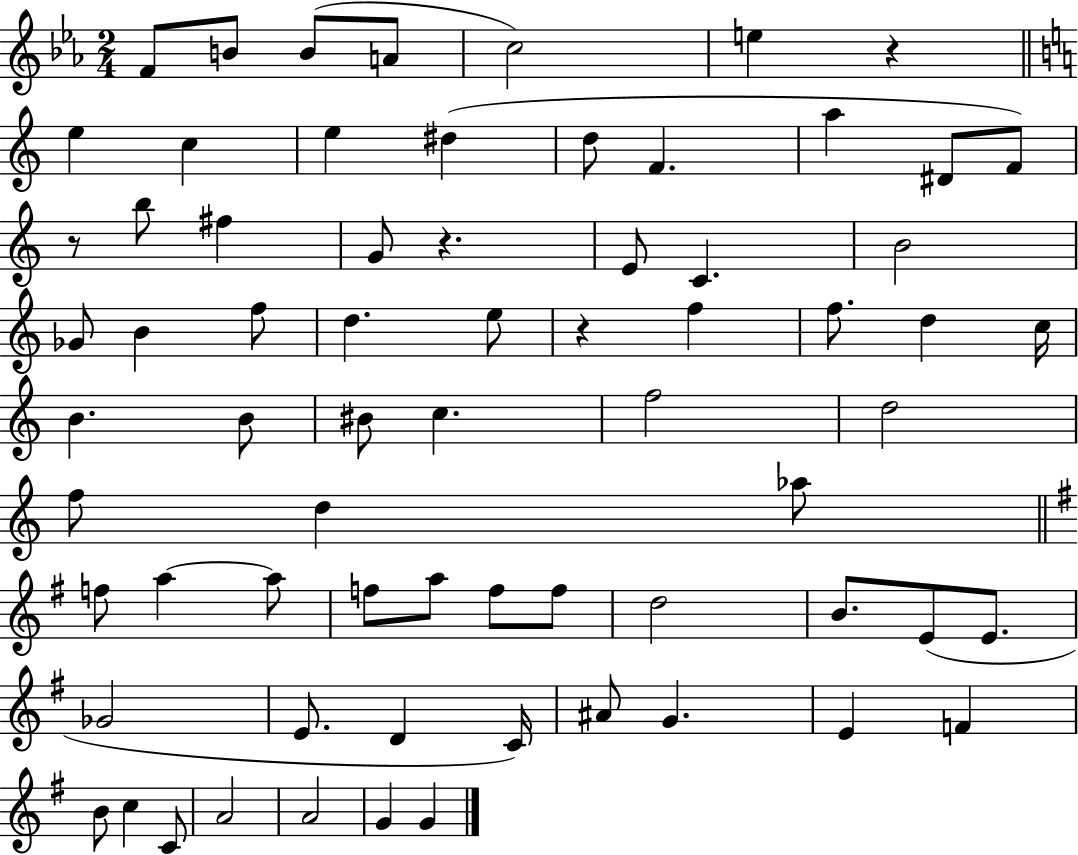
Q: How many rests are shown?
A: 4